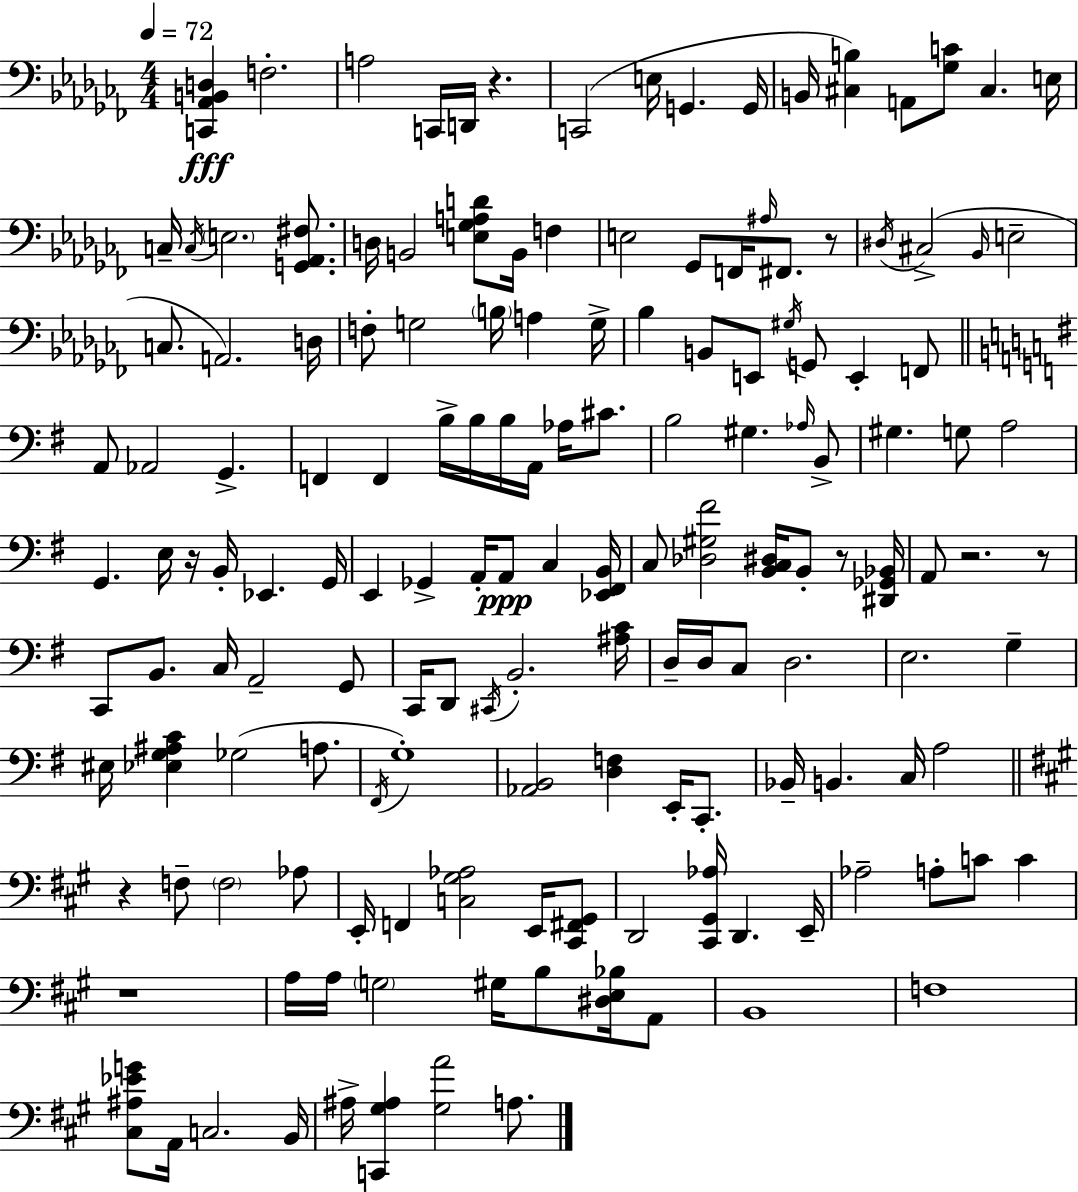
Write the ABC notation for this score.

X:1
T:
M:4/4
L:1/8
Q:1/4=72
K:Abm clef=bass
!fff![=C,,A,,=B,,=D,]2 .=F,6 | =A,4 =C,,/2 =D,,/2 z3 | (=C,,4 =E,/2 =G,,3 =G,,/2 | =B,,/2 [^C,=B,]2) =A,, [G,=C] ^C,3 =E,/2 |
!tenuto!=C,/2 {/=C,/2} =E,6 [=G,,A,,^F,]3/2 | =D,/2 =B,,4 [=E,G,=A,=D] =B,,/2 =F,2 | =E,4 G,, =F,,/2 {^A,/2} ^F,,3/2 z | {/^D,/2} (!accent!^C,4 {B,,/2} !tenuto!=E,4 |
=C,3/2 =A,,6) =D,/2 | .=F, =G,4 =B,/2 =A,2 !accent!=G,/2 | B,2 =B,, =E,, {/^G,/2} =G,, .=E,,2 =F,, ||
K:G clef=bass
A,, _A,,4 !accent!G,,3 | =F,,2 =F,,2 !accent!B,/2 B,/2 B,/2 A,,/2 _A,/2 ^C3/2 | B,4 ^G,3 {_A,/2} !accent!B,, | ^G,3 =G, A,4 |
G,,3 E,/2 z/2 .B,,/2 _E,,3 G,,/2 | E,,2 !accent!_G,,2 .A,,/2 !ppp!A,, C,2 [_E,,F,,B,,]/2 | C, [_D,^G,F]4 [B,,C,^D,]/2 .B,, z [^D,,_G,,_B,,]/2 | A,, z6 z |
C,, B,,3/2 C,/2 !tenuto!A,,4 G,, | C,,/2 D,, {/^C,,/2} .B,,6 [^A,=C]/2 | !tenuto!D,/2 D,/2 C, D,6 | E,6 !tenuto!G,2 |
^E,/2 [_E,G,^A,C]2 (_G,4 =A,3/2 | {/F,,/2} .G,8) | [_A,,B,,]4 [D,=F,]2 .E,,/2 .C,,3/2 | !tenuto!_B,,/2 =B,,3 C,/2 A,4 ||
K:A clef=bass
z2 !tenuto!=F, =F,4 _A, | .E,,/2 =F,,2 [=C,G,_A,]4 E,,/2 [^C,,^F,,G,,] | D,,4 [C,,G,,_A,]/2 D,,3 !tenuto!E,,/2 | !tenuto!_A,4 .=A, =C =C2 |
z8 | A,/2 A,/2 =G,4 ^G,/2 B, [^D,E,_B,]/2 A,, | B,,8 | =F,8 |
[C,^A,_E=G] =A,,/2 =C,6 B,,/2 | !accent!^A,/2 [=C,,G,^A,]2 [G,=A]4 =A,3/2 |]